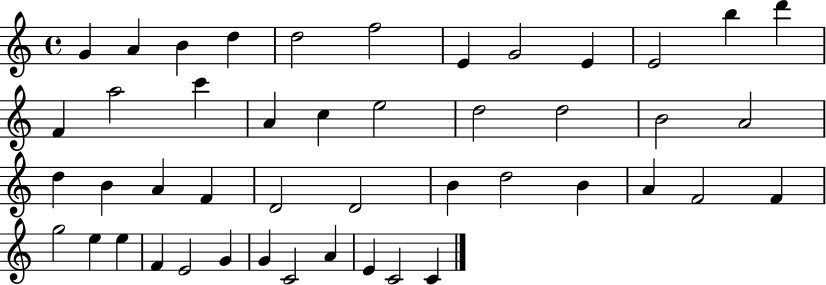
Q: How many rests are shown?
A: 0